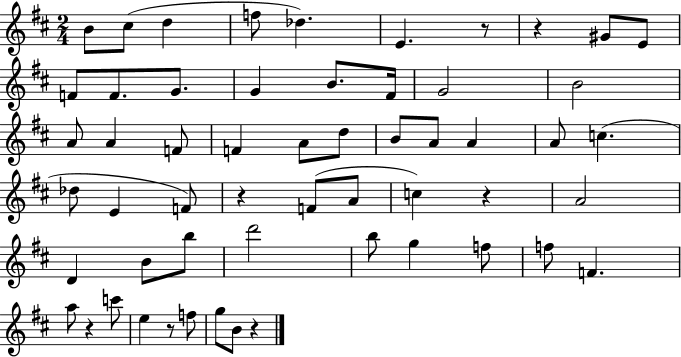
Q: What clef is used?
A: treble